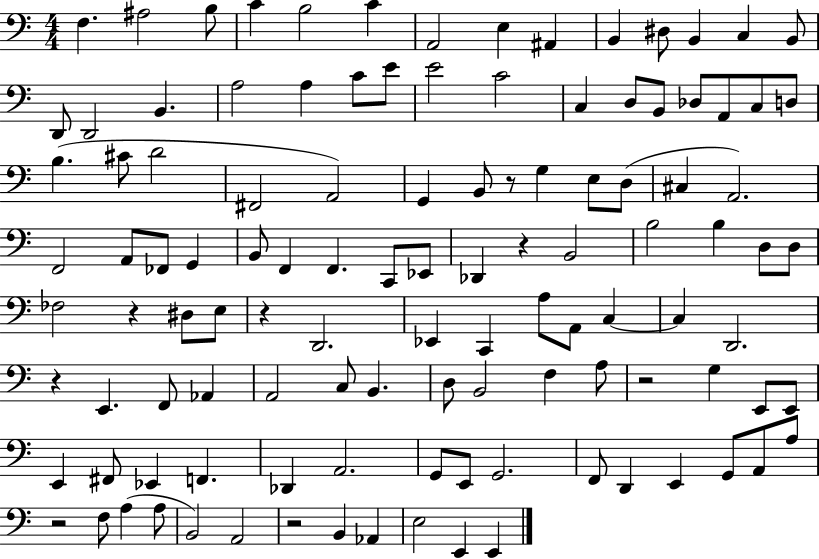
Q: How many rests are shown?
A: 8